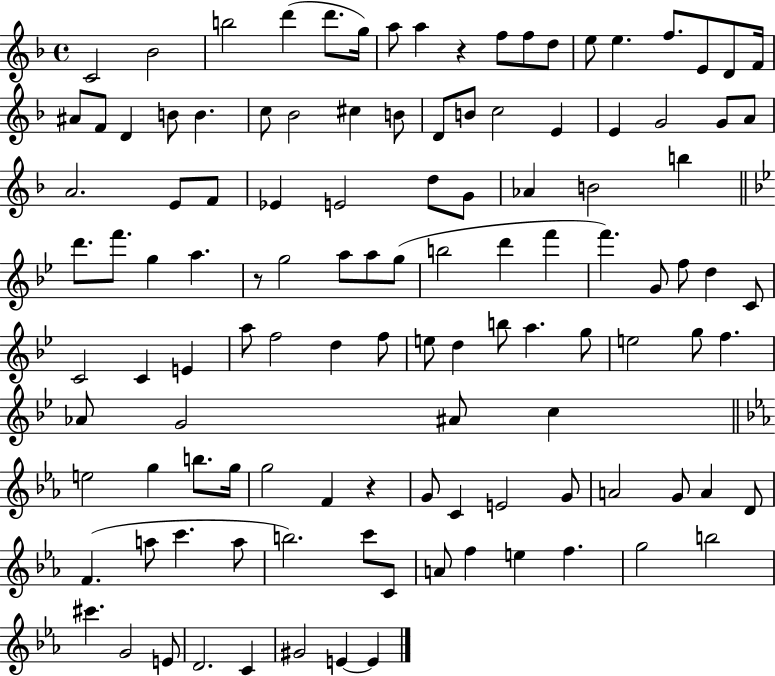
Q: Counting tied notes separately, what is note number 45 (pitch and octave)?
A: D6